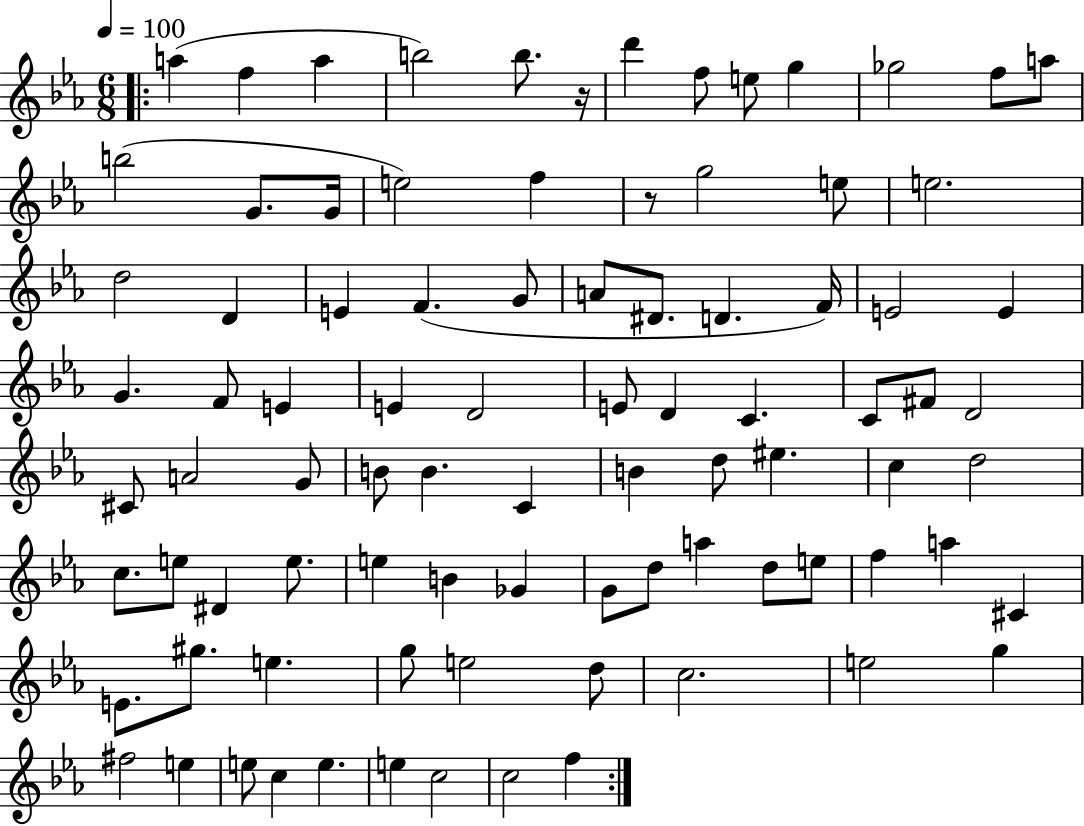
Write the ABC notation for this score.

X:1
T:
M:6/8
L:1/8
Q:1/4=100
K:Eb
|: (=a2 f2 =a2 | =b4) =b3/2 z/2 | d'2 f =e g2 | _g4 f =a |
(=b4 G3/2 G/2 | =e4) f2 | z g4 =e | =e6 |
d4 D2 | =E2 (F3 G | =A ^D3/2 =D3 F/2) | =E4 =E2 |
G3 F =E2 | =E2 D4 | =E D2 C3 | C ^F D4 |
^C =A4 G | =B =B3 C2 | =B2 d ^e3 | c2 d4 |
c3/2 =e ^D2 =e3/2 | =e2 =B2 _G2 | G d =a2 d =e | f2 =a2 ^C2 |
=E3/2 ^g3/2 =e3 | g =e4 d | c6 | =e4 g2 |
^f4 =e2 | =e c2 =e3 | =e2 c4 | c4 f2 :|